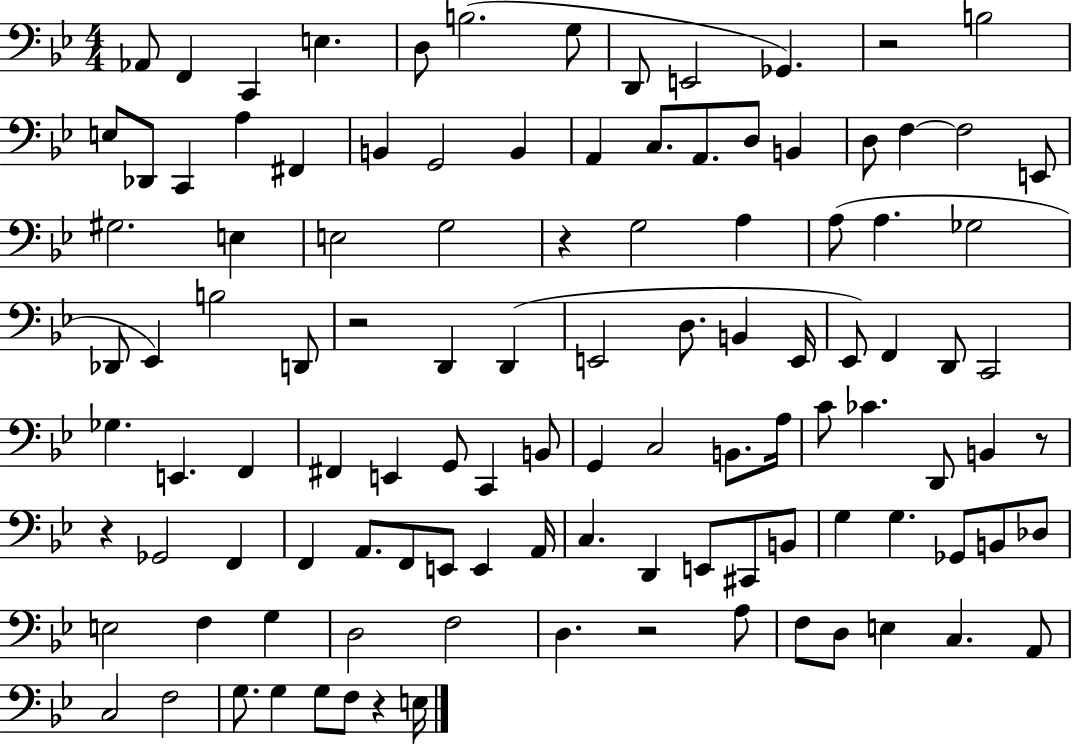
X:1
T:
M:4/4
L:1/8
K:Bb clef=bass
_A,, F,,2 C,,2 =E,3 | D, (=B,6 G, | D,, =E,,4 _G,,3) | z4 =B,4 |
=E, _D,, C,,2 A,2 ^F,,2 | =B,,2 G,,4 =B,,2 | A,,2 C,3/2 A,,3/2 D, =B,,2 | D, F,2- F,4 =E,, |
^G,6 =E,2 | =E,4 G,4 | z2 G,4 A,2 | (A, A,3 _G,4 |
_D,, E,,2) =B,4 =D,, | z4 D,,2 (D,,2 | =E,,4 D,3/2 =B,,2 =E,,/2 | E,,) F,,2 D,, C,,4 |
_G,3 =E,,3 F,,2 | ^F,,2 =E,,2 G,, C,,2 =B,, | G,,2 C,4 =B,,3/2 A,/2 | C _C3 D,, =B,,2 z |
z2 _G,,4 F,,2 | F,,2 A,,3/2 F,, =E,, =E,,2 A,,/2 | C,3 D,,2 =E,, ^C,, =B,, | G,2 G,3 _G,, =B,, _D, |
=E,4 F,2 G,2 | D,4 F,4 | D,3 z4 A, | F, D, =E,2 C,3 A,, |
C,4 F,4 | G,3/2 G,2 G, F, z2 =E,/2 |]